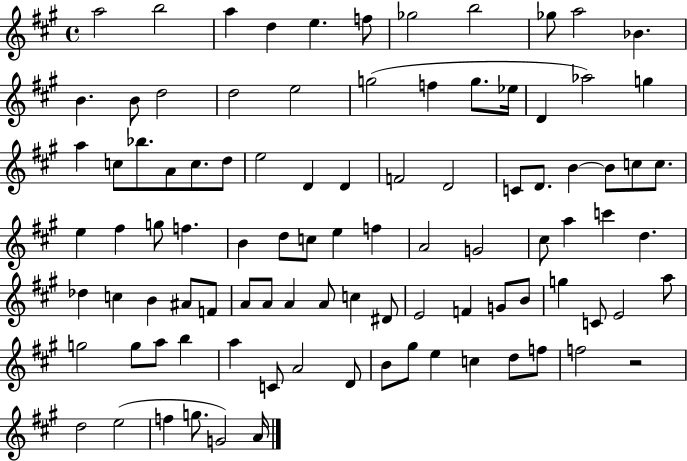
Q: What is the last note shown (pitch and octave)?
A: A4